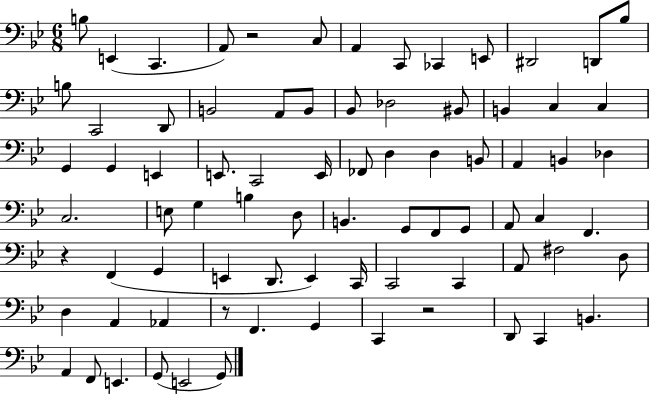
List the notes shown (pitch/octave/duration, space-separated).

B3/e E2/q C2/q. A2/e R/h C3/e A2/q C2/e Cb2/q E2/e D#2/h D2/e Bb3/e B3/e C2/h D2/e B2/h A2/e B2/e Bb2/e Db3/h B#2/e B2/q C3/q C3/q G2/q G2/q E2/q E2/e. C2/h E2/s Fb2/e D3/q D3/q B2/e A2/q B2/q Db3/q C3/h. E3/e G3/q B3/q D3/e B2/q. G2/e F2/e G2/e A2/e C3/q F2/q. R/q F2/q G2/q E2/q D2/e. E2/q C2/s C2/h C2/q A2/e F#3/h D3/e D3/q A2/q Ab2/q R/e F2/q. G2/q C2/q R/h D2/e C2/q B2/q. A2/q F2/e E2/q. G2/e E2/h G2/e